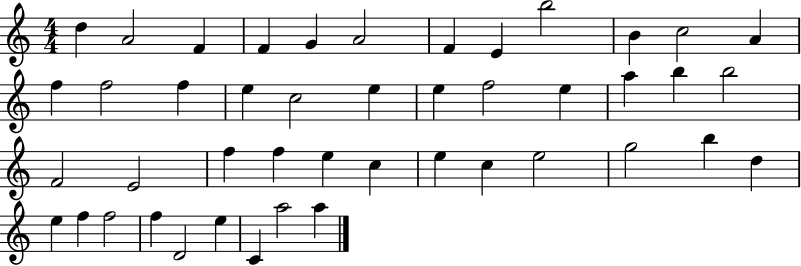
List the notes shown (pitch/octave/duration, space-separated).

D5/q A4/h F4/q F4/q G4/q A4/h F4/q E4/q B5/h B4/q C5/h A4/q F5/q F5/h F5/q E5/q C5/h E5/q E5/q F5/h E5/q A5/q B5/q B5/h F4/h E4/h F5/q F5/q E5/q C5/q E5/q C5/q E5/h G5/h B5/q D5/q E5/q F5/q F5/h F5/q D4/h E5/q C4/q A5/h A5/q